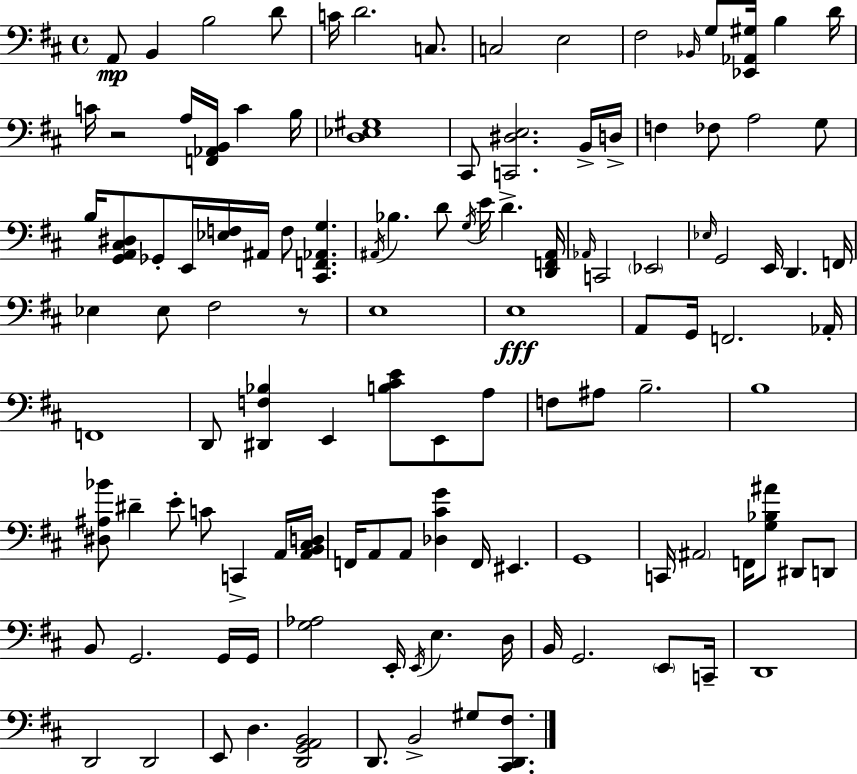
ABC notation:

X:1
T:
M:C
L:1/8
K:D clef=bass
!mp!A,, B,,2 B,4 D | =C/2 D6 =C,3/2 | =C,4 E,4 | F,4 {_B,,/2} G, [_E,,_A,,^G,]/2 =B,2 D/2 |
=C/2 z4 A,/2 [=F,,_A,,B,,]/2 =C2 B,/2 | [D,_E,^G,]8 | C,, [=C,,^D,E,]6 !accent!B,,/2 !accent!=D,/2 | =F,2 _F, A,4 G, |
B,/2 [G,,A,,C,^D,] ._G,, E,,/2 [_E,=F,]/2 ^A,,/2 =F, [C,,=F,,_A,,=G,]3 | {/^A,,/2} _B,3 D {/G,/2} E/2 !accent!D3 [D,,=F,,^A,,]/2 | {_A,,/2} =C,,4 _E,,4 | {_E,/2} G,,4 =E,,/2 D,,3 =F,,/2 |
_E,2 _E, F,4 z | E,8 | !fff!E,8 | A,, G,,/2 =F,,6 ._A,,/2 |
=F,,8 | D,, [^D,,=F,_B,]2 E,,2 [=B,CE] E,, A, | =F, ^A, !tenuto!B,6 | B,8 |
[^D,^A,_B] !tenuto!^D2 .E =C !accent!=C,,2 =A,,/2 [=A,,=B,,^C,=D,]/2 | =F,,/2 A,, A,, [_D,CG]2 =F,,/2 ^E,,3 | G,,8 | =C,,/2 ^A,,4 =F,,/2 [G,_B,^A] ^D,, =D,, |
B,, G,,6 G,,/2 G,,/2 | [G,_A,]4 .E,,/2 {/E,,/2} E,3 D,/2 | B,,/2 G,,6 E,, !tenuto!=C,,/2 | D,,8 |
D,,4 D,,4 | E,, D,3 [D,,G,,A,,B,,]4 | D,,3/2 !accent!B,,4 ^G, [C,,D,,F,]3/2 |]